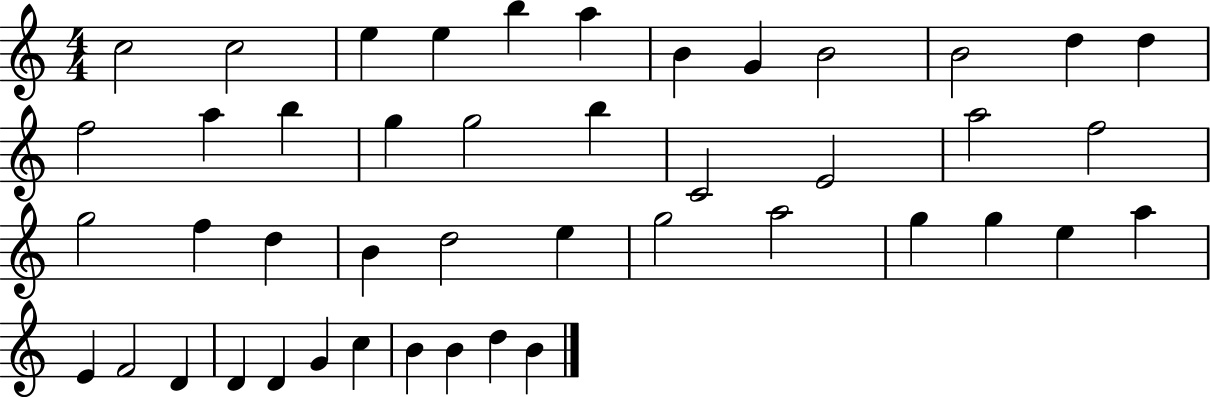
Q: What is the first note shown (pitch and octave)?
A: C5